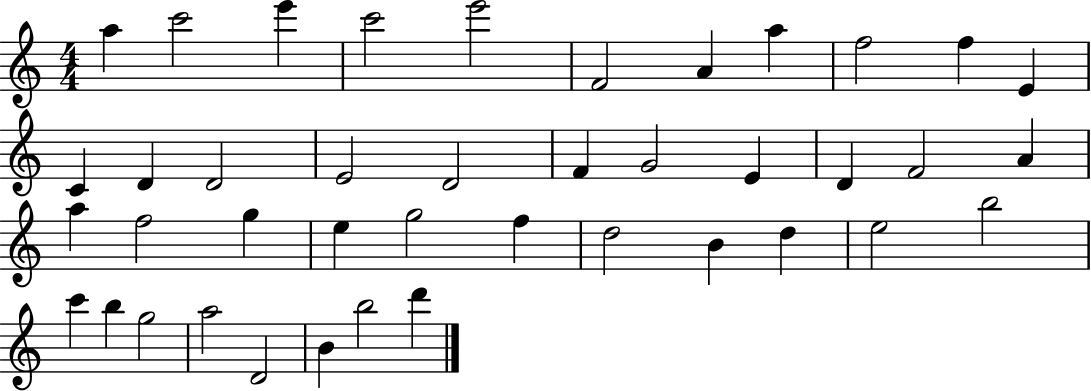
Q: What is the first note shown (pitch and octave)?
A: A5